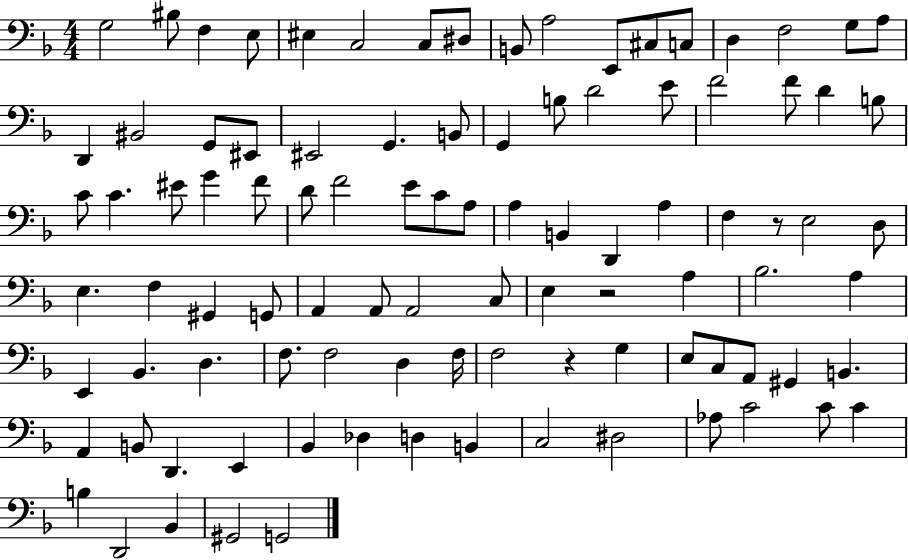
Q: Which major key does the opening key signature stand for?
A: F major